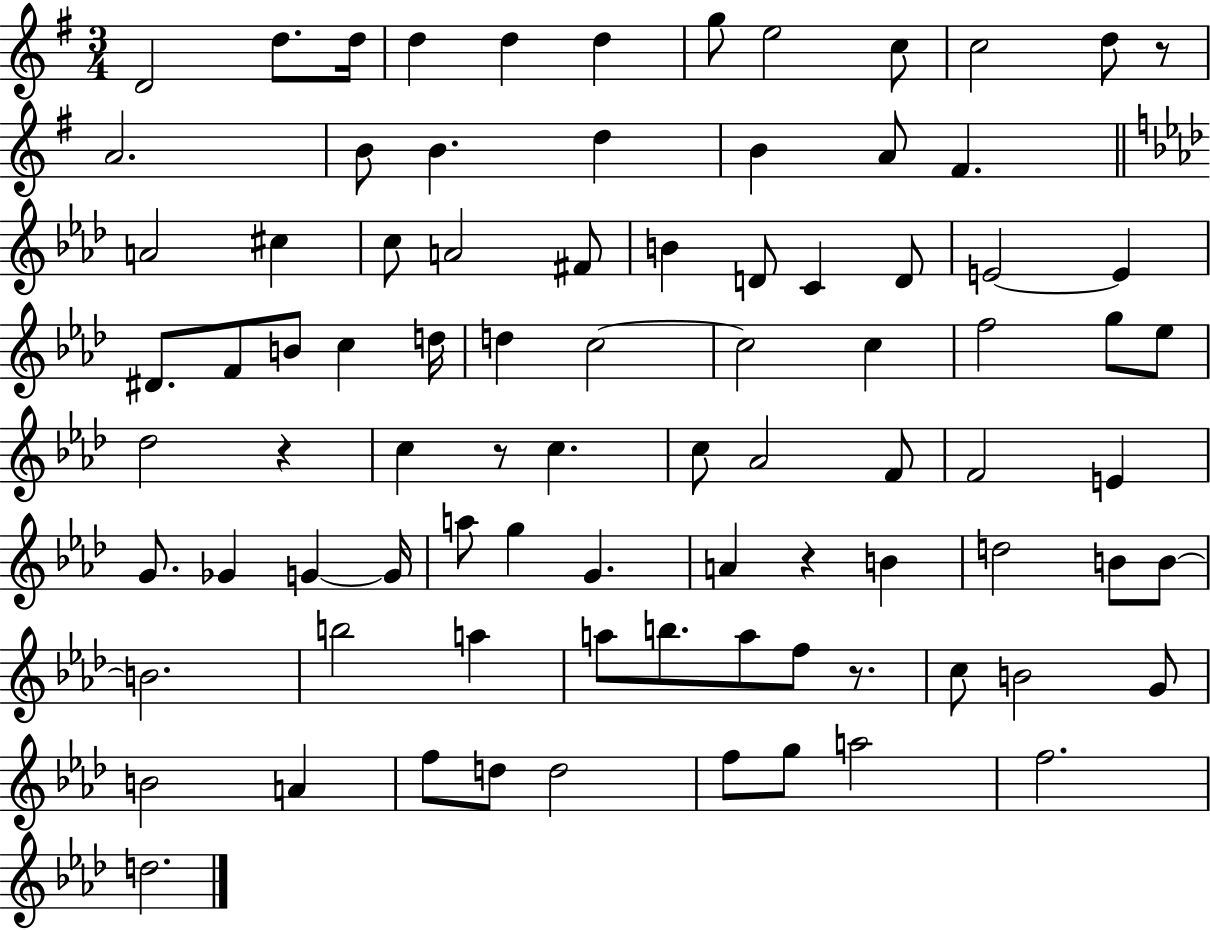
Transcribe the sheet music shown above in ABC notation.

X:1
T:
M:3/4
L:1/8
K:G
D4 d3/2 d/2 | d2 d2 d2 | g e4 c | c4 d z |
A6 | B B3 d2 | B2 A F3 ||
K:Ab
=A4 ^c2 | c =A4 ^F | =B2 =D C2 =D | =E4- =E2 |
^D3/2 F =B c2 =d/2 | =d2 c4- | c4 c2 | f4 g e |
d4 z2 | c2 z c3 | c A4 F | F4 =E2 |
G3/2 _G2 =G2- =G/2 | =a g2 G3 | =A2 z2 =B2 | =d4 =B =B- |
=B6 | =b4 =a2 | =a =b3/2 =a f z3/2 | c =B4 G |
=B4 =A2 | f =d =d4 | f g =a4 | f6 |
=d6 |]